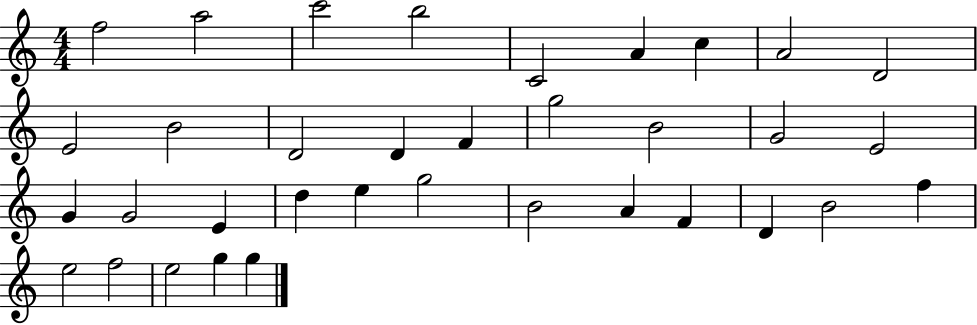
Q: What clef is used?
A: treble